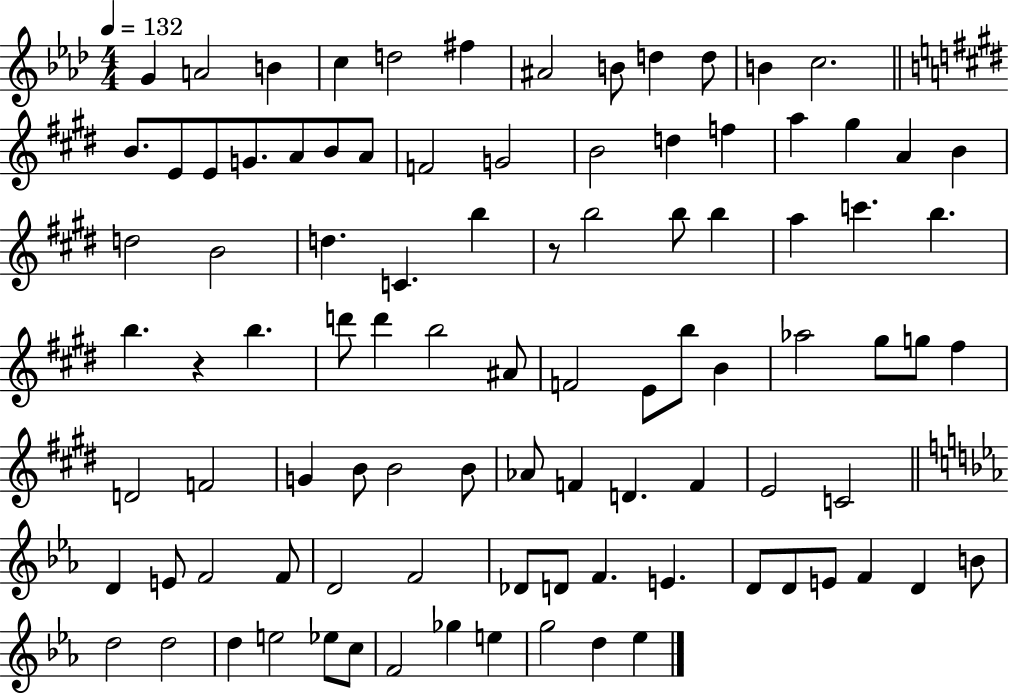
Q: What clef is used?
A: treble